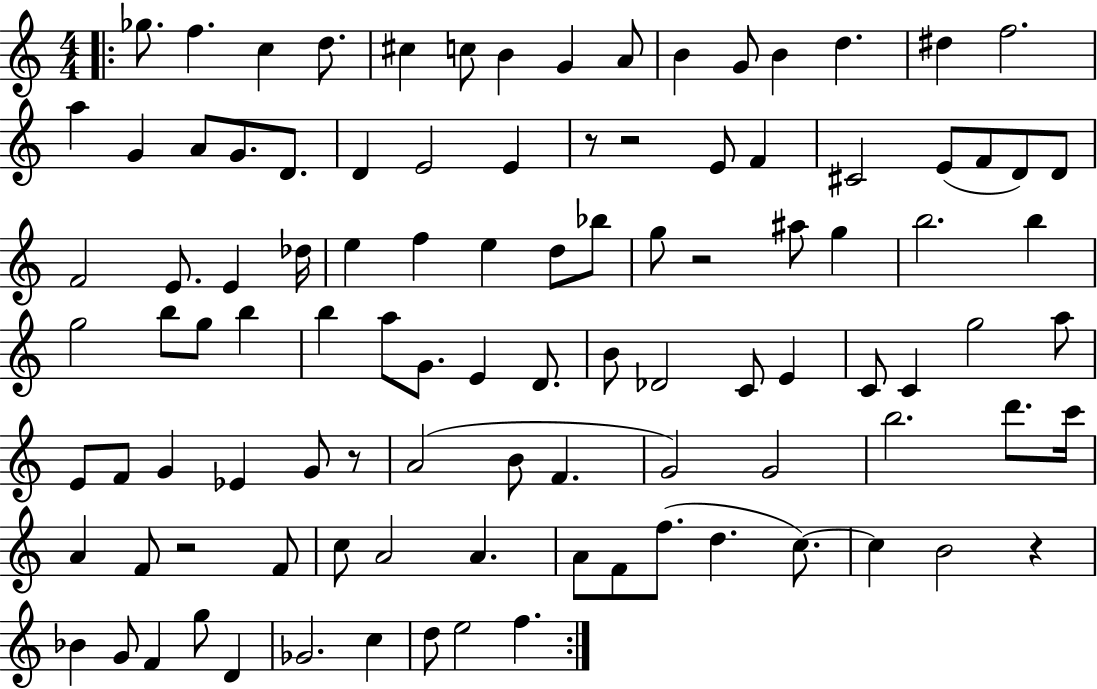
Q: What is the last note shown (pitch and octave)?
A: F5